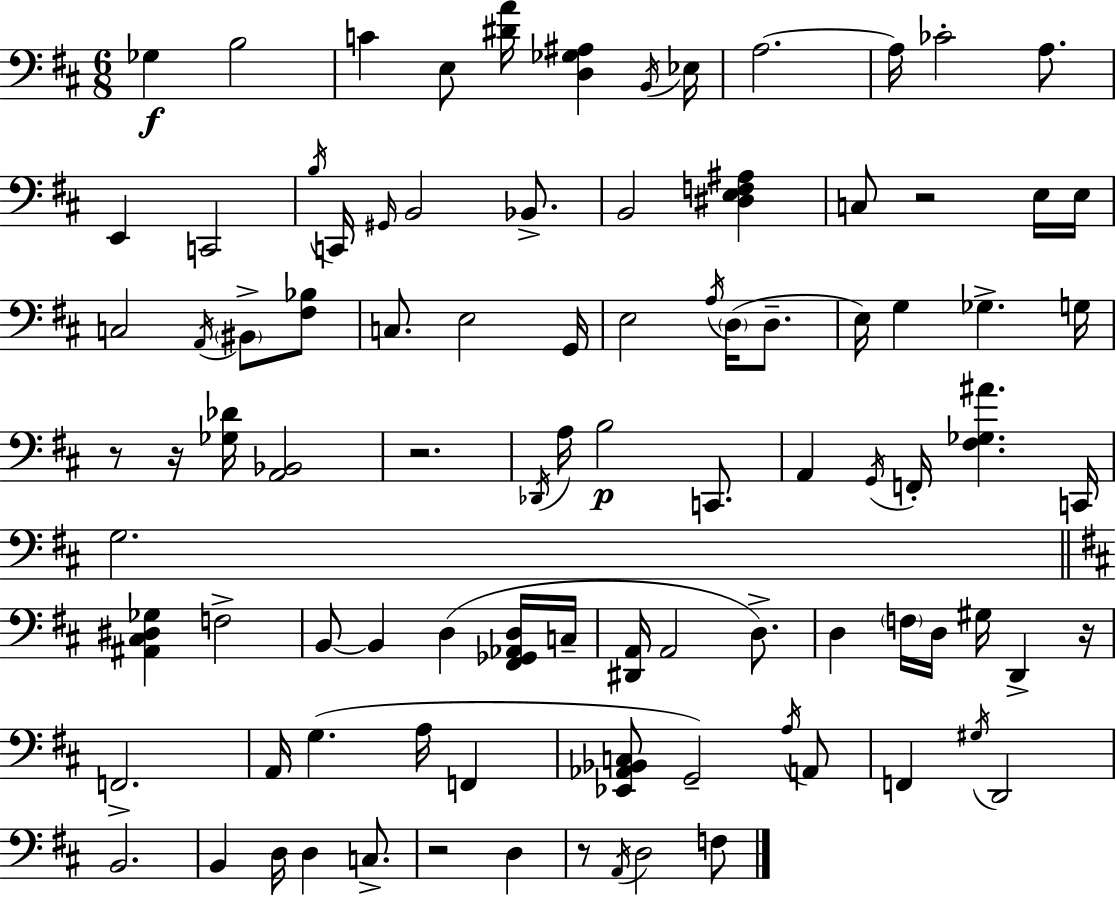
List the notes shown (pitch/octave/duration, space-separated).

Gb3/q B3/h C4/q E3/e [D#4,A4]/s [D3,Gb3,A#3]/q {B2/s} Eb3/s A3/h. A3/s Cb4/h A3/e. E2/q C2/h {B3/s} C2/s {G#2/s} B2/h Bb2/e. B2/h [D#3,E3,F3,A#3]/q C3/e R/h E3/s E3/s C3/h {A2/s} B#2/e [F#3,Bb3]/e C3/e. E3/h G2/s E3/h {A3/s} D3/s D3/e. E3/s G3/q Gb3/q. G3/s R/e R/s [Gb3,Db4]/s [A2,Bb2]/h R/h. {Db2/s} A3/s B3/h C2/e. A2/q {G2/s} F2/s [F#3,Gb3,A#4]/q. C2/s G3/h. [A#2,C#3,D#3,Gb3]/q F3/h B2/e B2/q D3/q [F#2,Gb2,Ab2,D3]/s C3/s [D#2,A2]/s A2/h D3/e. D3/q F3/s D3/s G#3/s D2/q R/s F2/h. A2/s G3/q. A3/s F2/q [Eb2,Ab2,Bb2,C3]/e G2/h {A3/s} A2/e F2/q {G#3/s} D2/h B2/h. B2/q D3/s D3/q C3/e. R/h D3/q R/e {A2/s} D3/h F3/e